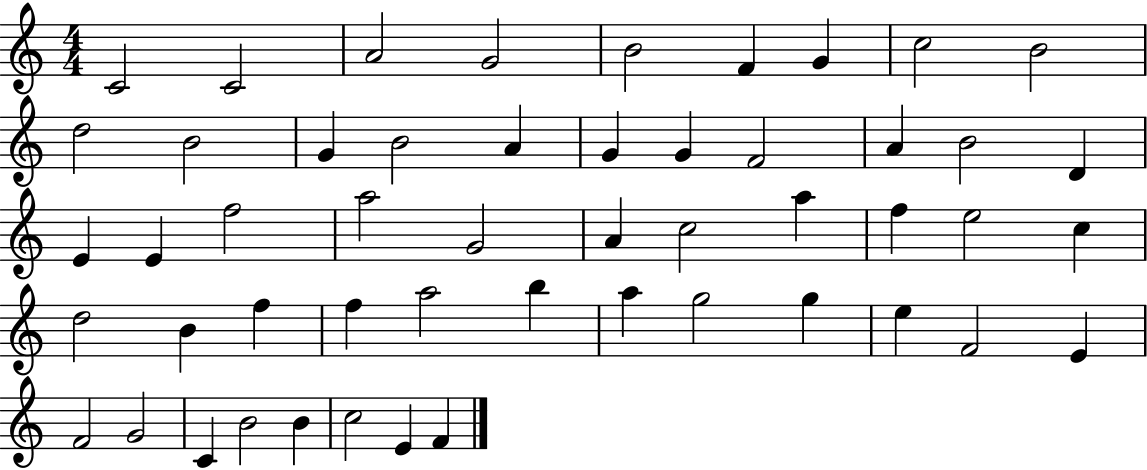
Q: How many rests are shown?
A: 0